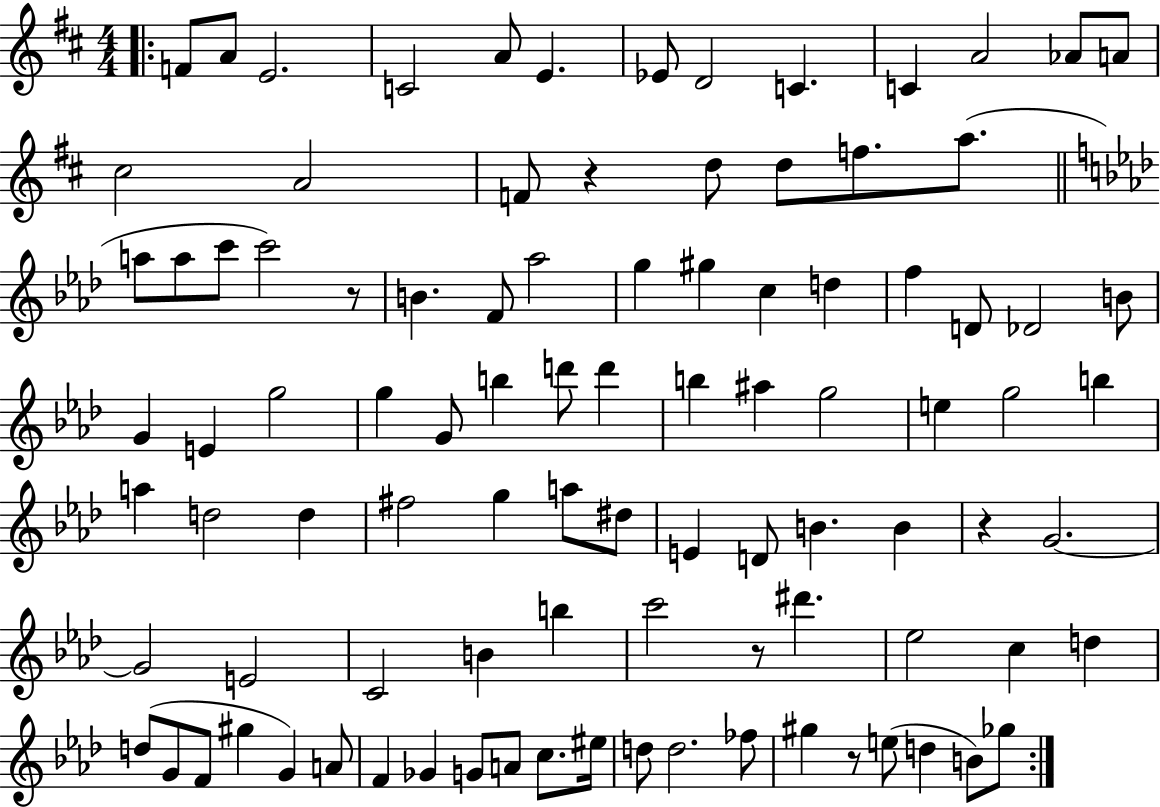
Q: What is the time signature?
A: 4/4